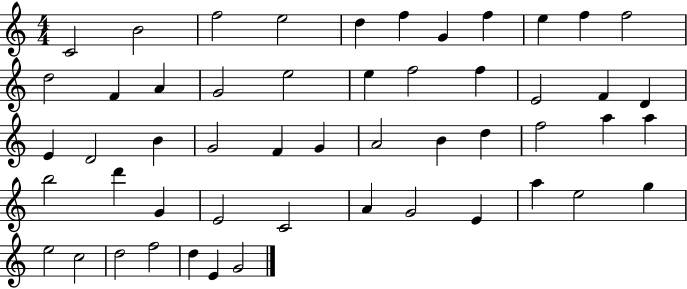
C4/h B4/h F5/h E5/h D5/q F5/q G4/q F5/q E5/q F5/q F5/h D5/h F4/q A4/q G4/h E5/h E5/q F5/h F5/q E4/h F4/q D4/q E4/q D4/h B4/q G4/h F4/q G4/q A4/h B4/q D5/q F5/h A5/q A5/q B5/h D6/q G4/q E4/h C4/h A4/q G4/h E4/q A5/q E5/h G5/q E5/h C5/h D5/h F5/h D5/q E4/q G4/h